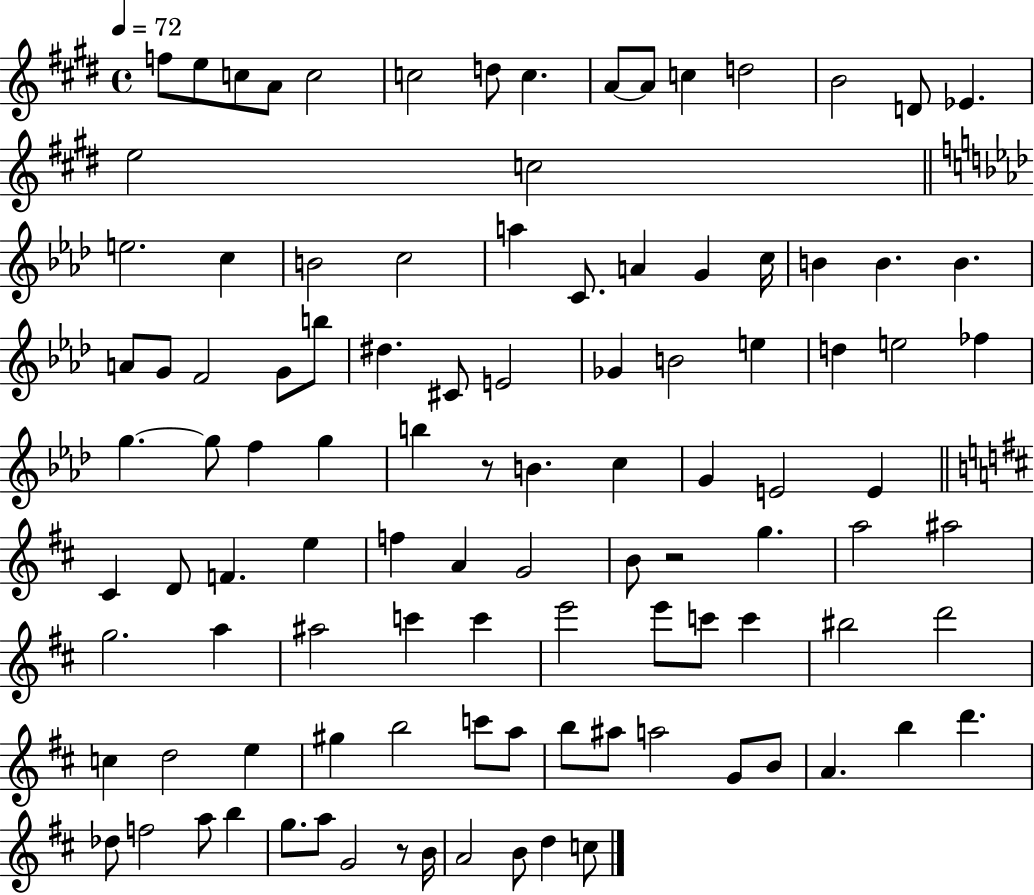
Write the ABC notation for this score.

X:1
T:
M:C
L:1/8
Q:1/4=72
K:E
=f e =c A =c4 | =c4 =d =c3 | A- A =c2 =d4 | B4 =D _E3 |
e4 =c4 ||
K:Fm
=e6 c2 | =B4 c4 | =a2 C3/2 =A2 G2 c/2 | =B2 =B3 =B3 |
=A G F4 G =b | ^d3 ^C =E4 | _G2 =B4 =e2 | =d2 =e4 _f2 |
g3- g f2 g2 | =b2 z =B3 c2 | G2 =E4 =E2 ||
K:Bm
C2 D =F3 e2 | =f2 A2 G4 | B z4 g3 | a4 ^a4 |
g6 a2 | ^a4 =c'2 =c'2 | e'4 e' =c' =c'2 | ^b4 d'4 |
=c2 d4 e2 | ^g2 b4 =c' a | b ^a =a4 G B | A3 b2 d'3 |
_d =f4 a b2 | g3/2 a G4 z B/2 | A4 B d2 =c |]